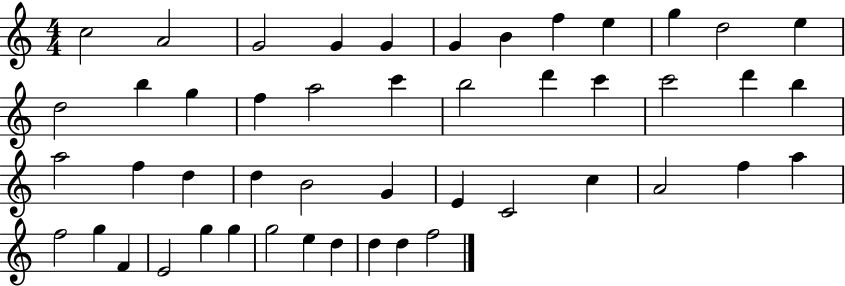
{
  \clef treble
  \numericTimeSignature
  \time 4/4
  \key c \major
  c''2 a'2 | g'2 g'4 g'4 | g'4 b'4 f''4 e''4 | g''4 d''2 e''4 | \break d''2 b''4 g''4 | f''4 a''2 c'''4 | b''2 d'''4 c'''4 | c'''2 d'''4 b''4 | \break a''2 f''4 d''4 | d''4 b'2 g'4 | e'4 c'2 c''4 | a'2 f''4 a''4 | \break f''2 g''4 f'4 | e'2 g''4 g''4 | g''2 e''4 d''4 | d''4 d''4 f''2 | \break \bar "|."
}